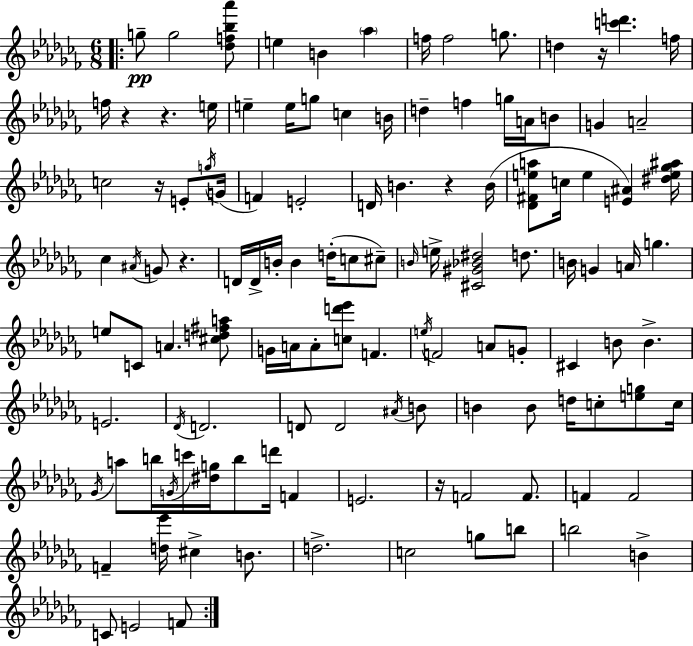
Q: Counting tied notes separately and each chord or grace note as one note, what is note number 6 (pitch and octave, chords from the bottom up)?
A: Ab5